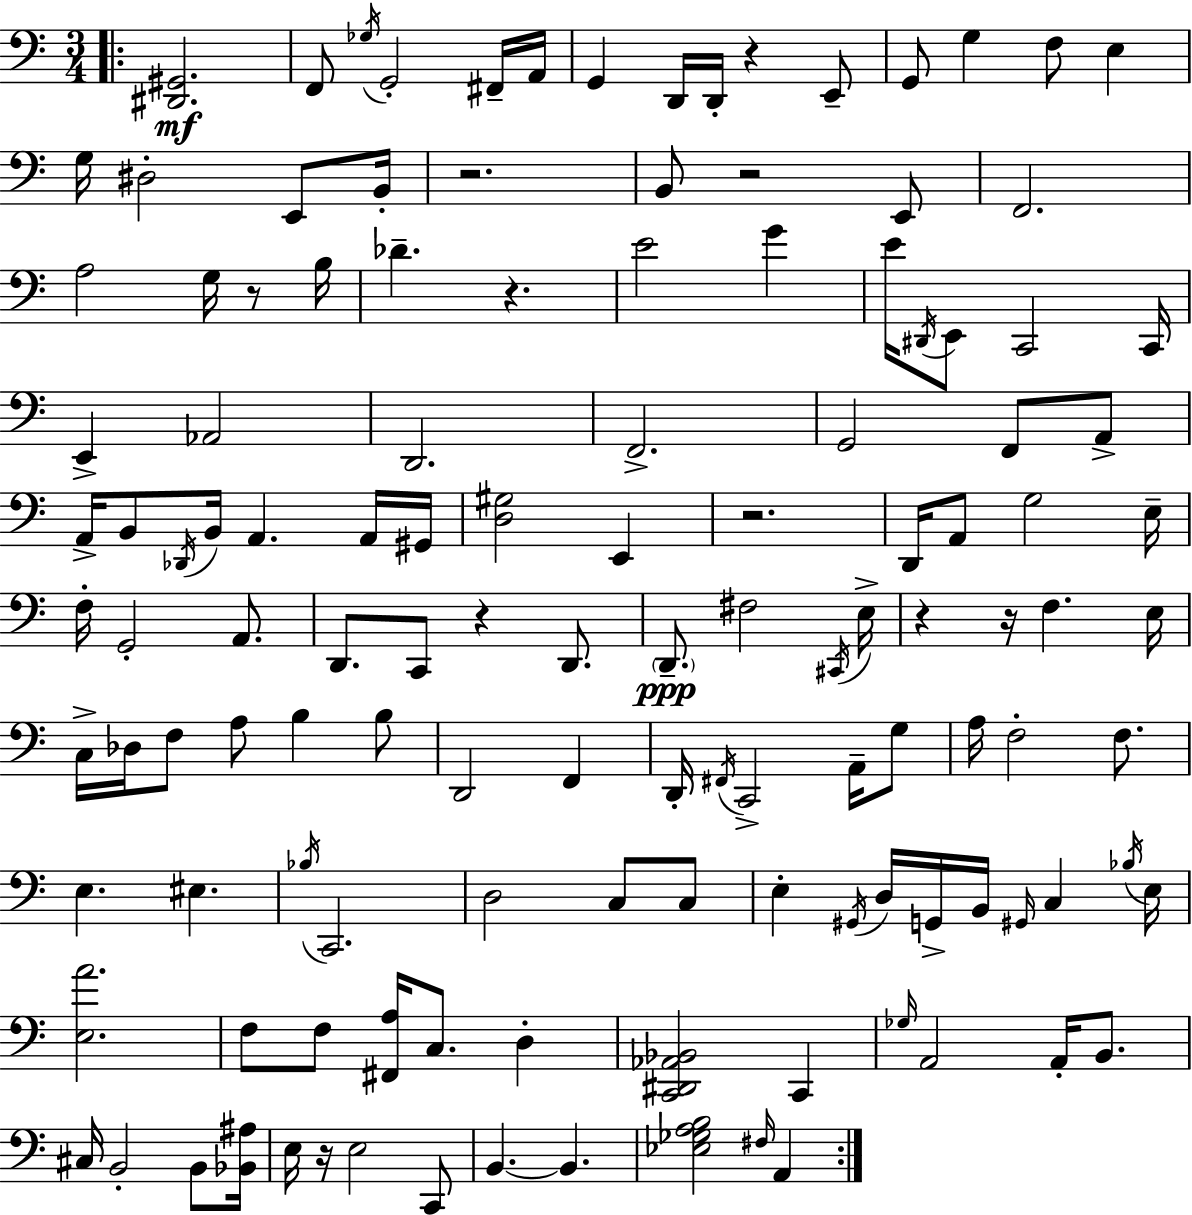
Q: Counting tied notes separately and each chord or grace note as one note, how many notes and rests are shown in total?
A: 130